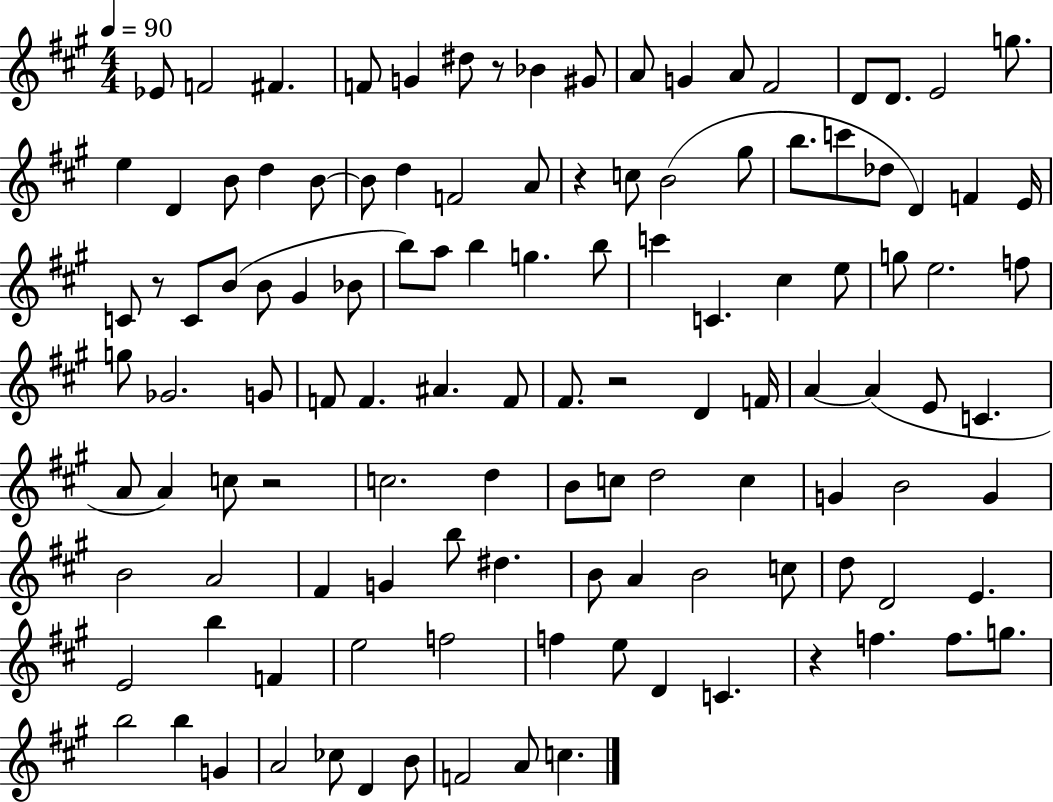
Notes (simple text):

Eb4/e F4/h F#4/q. F4/e G4/q D#5/e R/e Bb4/q G#4/e A4/e G4/q A4/e F#4/h D4/e D4/e. E4/h G5/e. E5/q D4/q B4/e D5/q B4/e B4/e D5/q F4/h A4/e R/q C5/e B4/h G#5/e B5/e. C6/e Db5/e D4/q F4/q E4/s C4/e R/e C4/e B4/e B4/e G#4/q Bb4/e B5/e A5/e B5/q G5/q. B5/e C6/q C4/q. C#5/q E5/e G5/e E5/h. F5/e G5/e Gb4/h. G4/e F4/e F4/q. A#4/q. F4/e F#4/e. R/h D4/q F4/s A4/q A4/q E4/e C4/q. A4/e A4/q C5/e R/h C5/h. D5/q B4/e C5/e D5/h C5/q G4/q B4/h G4/q B4/h A4/h F#4/q G4/q B5/e D#5/q. B4/e A4/q B4/h C5/e D5/e D4/h E4/q. E4/h B5/q F4/q E5/h F5/h F5/q E5/e D4/q C4/q. R/q F5/q. F5/e. G5/e. B5/h B5/q G4/q A4/h Cb5/e D4/q B4/e F4/h A4/e C5/q.